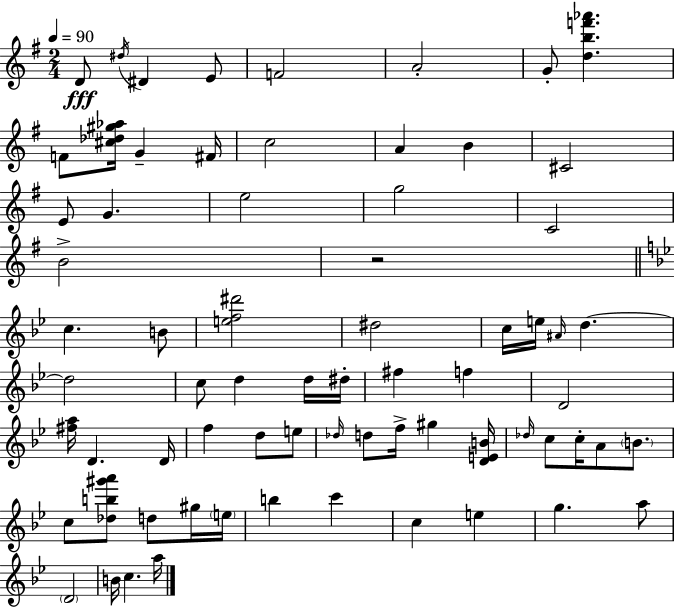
X:1
T:
M:2/4
L:1/8
Q:1/4=90
K:G
!fff!D {/^d/2} ^D2 E | =F4 | .A4 | .G [db=f'_a']3 |
=F [^c_d^g_a]/2 !tenuto!=G2 ^F/2 | c4 | A2 B2 | ^C4 |
E G3 | e4 | g4 | C4 |
!accent!B4 | z4 ||
K:Bb
c3 =B | [=ef^d']4 | ^d4 | c/2 =e/2 {^A/2} d3- |
d4 | c d2 d/2 .^d/2 | ^f2 =f2 | D4 |
[^fa]/2 D3 D/2 | f2 d =e | {_d/2} =d !accent!f/2 ^g2 [=D=E=B]/2 | {_d/2} c .c/2 A =B3/2 |
c [_d=b^g'a'] =d ^g/2 =e/2 | =b2 c'2 | c2 =e2 | g3 a |
D4 | =B/2 c3 a/2 |]